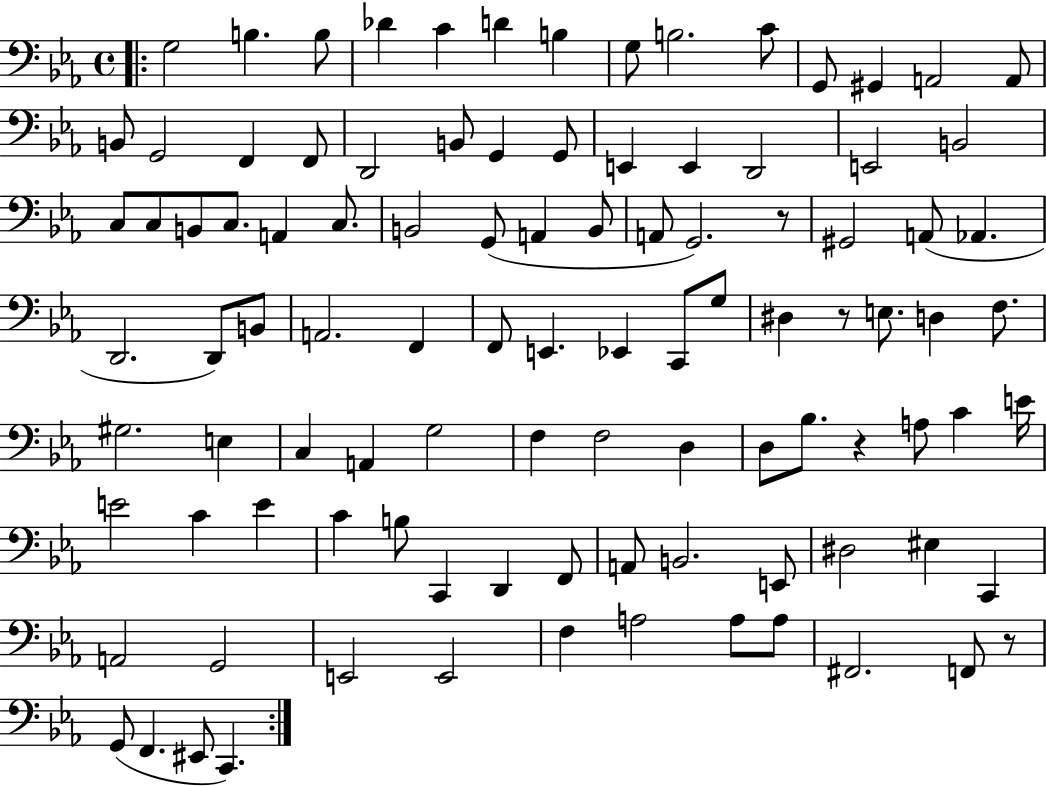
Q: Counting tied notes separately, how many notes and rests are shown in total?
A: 101